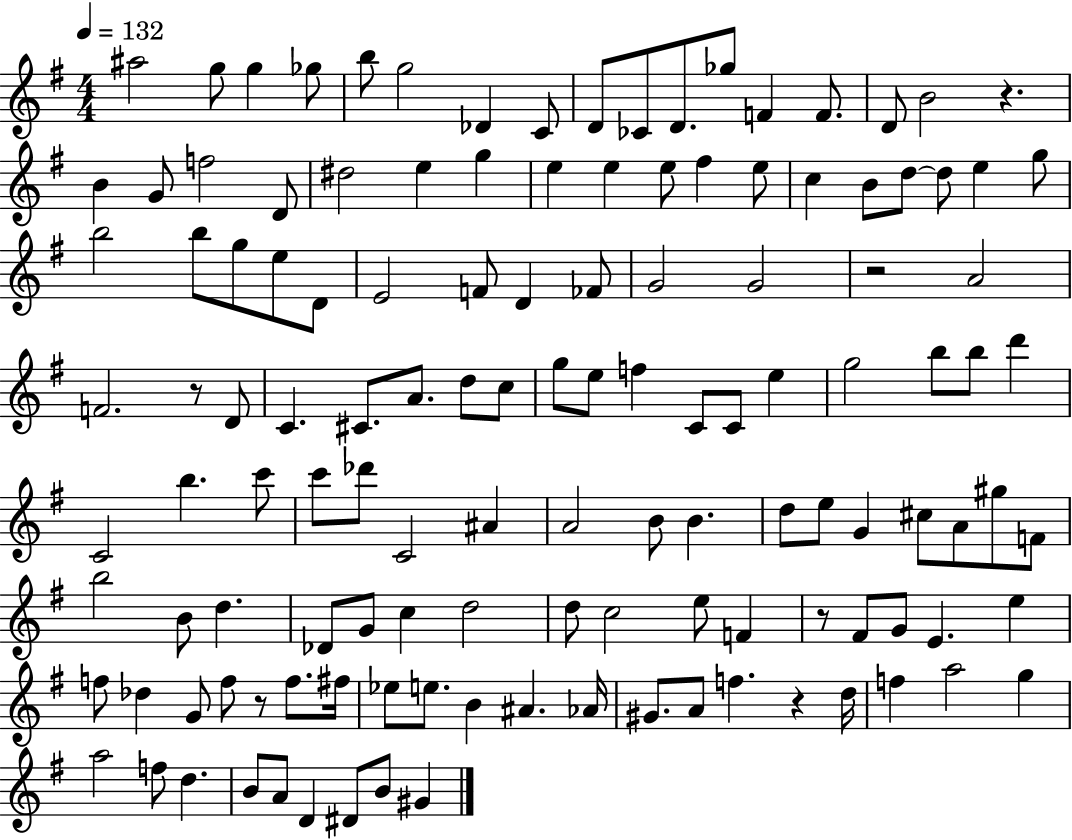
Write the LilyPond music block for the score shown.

{
  \clef treble
  \numericTimeSignature
  \time 4/4
  \key g \major
  \tempo 4 = 132
  ais''2 g''8 g''4 ges''8 | b''8 g''2 des'4 c'8 | d'8 ces'8 d'8. ges''8 f'4 f'8. | d'8 b'2 r4. | \break b'4 g'8 f''2 d'8 | dis''2 e''4 g''4 | e''4 e''4 e''8 fis''4 e''8 | c''4 b'8 d''8~ d''8 e''4 g''8 | \break b''2 b''8 g''8 e''8 d'8 | e'2 f'8 d'4 fes'8 | g'2 g'2 | r2 a'2 | \break f'2. r8 d'8 | c'4. cis'8. a'8. d''8 c''8 | g''8 e''8 f''4 c'8 c'8 e''4 | g''2 b''8 b''8 d'''4 | \break c'2 b''4. c'''8 | c'''8 des'''8 c'2 ais'4 | a'2 b'8 b'4. | d''8 e''8 g'4 cis''8 a'8 gis''8 f'8 | \break b''2 b'8 d''4. | des'8 g'8 c''4 d''2 | d''8 c''2 e''8 f'4 | r8 fis'8 g'8 e'4. e''4 | \break f''8 des''4 g'8 f''8 r8 f''8. fis''16 | ees''8 e''8. b'4 ais'4. aes'16 | gis'8. a'8 f''4. r4 d''16 | f''4 a''2 g''4 | \break a''2 f''8 d''4. | b'8 a'8 d'4 dis'8 b'8 gis'4 | \bar "|."
}